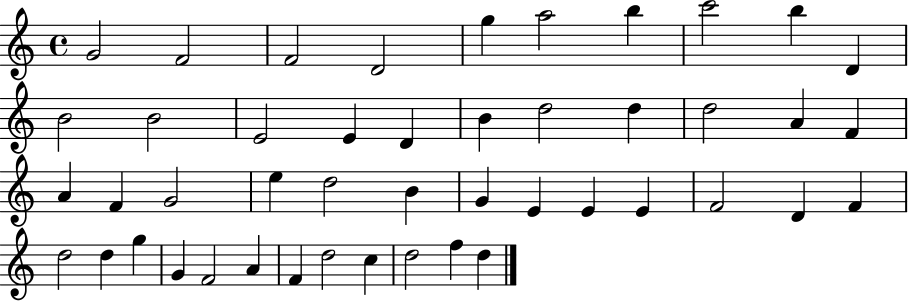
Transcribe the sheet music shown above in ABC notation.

X:1
T:
M:C
L:1/8
K:C
G4 F4 | F4 D4 | g2 a4 b2 | c'4 b2 D2 |
B4 B4 | E4 E2 D2 | B2 d4 d2 | d4 A2 F2 |
A2 F2 G4 | e2 d4 B2 | G2 E2 E2 E2 | F4 D2 F2 |
d4 d2 g2 | G2 F4 A2 | F2 d4 c2 | d4 f2 d2 |]